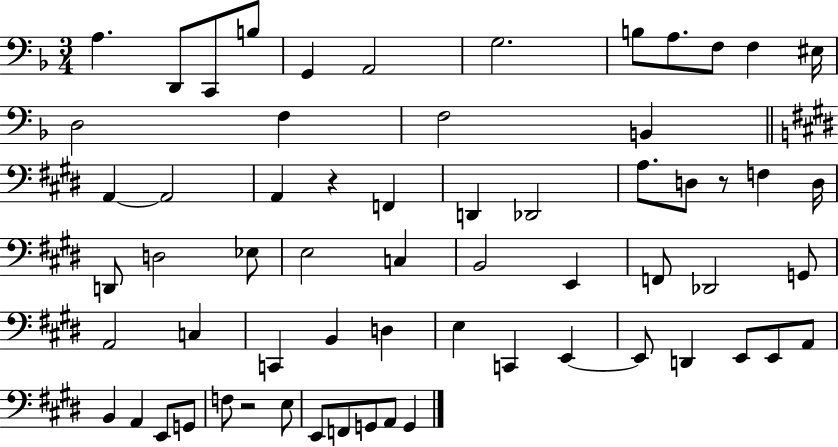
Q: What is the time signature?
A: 3/4